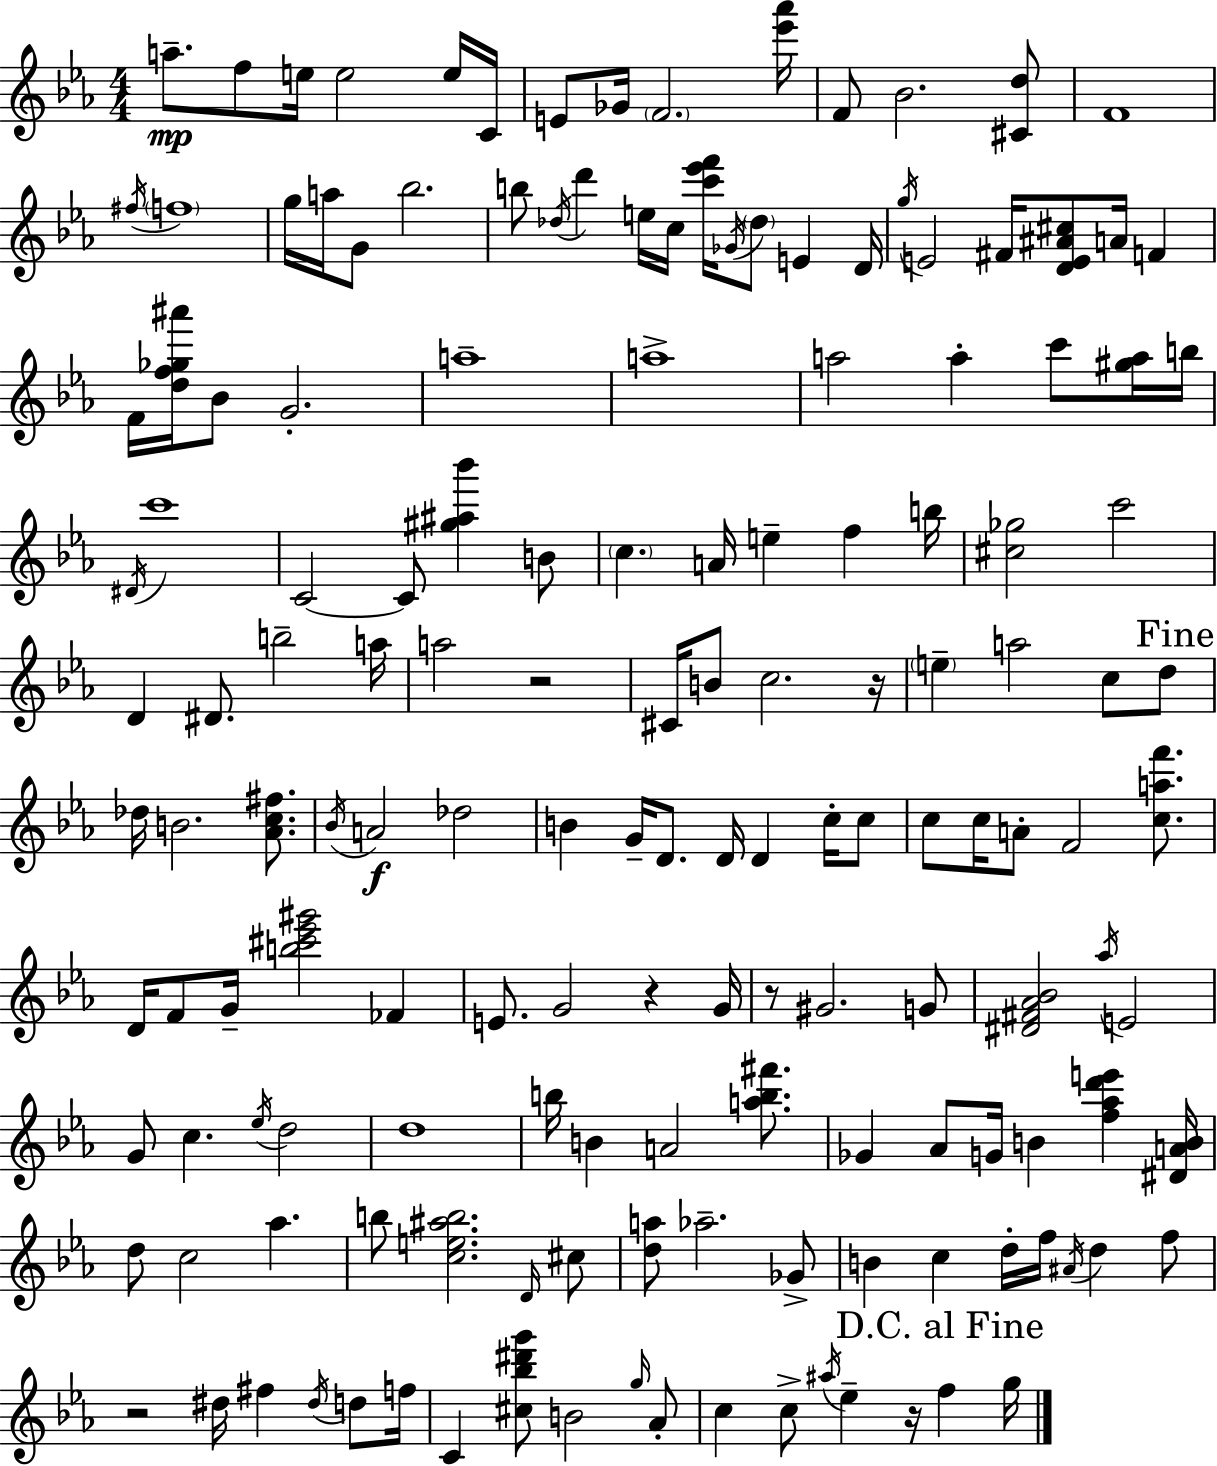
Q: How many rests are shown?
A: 6